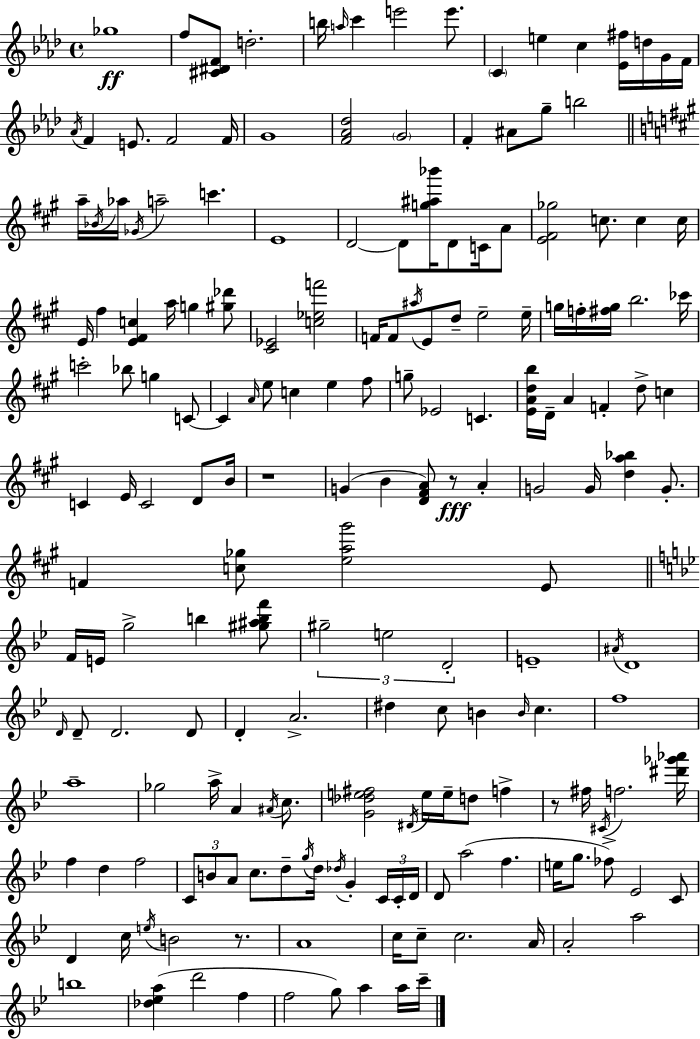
Gb5/w F5/e [C#4,D#4,F4]/e D5/h. B5/s {A5/s} C6/q E6/h E6/e. C4/q E5/q C5/q [Eb4,F#5]/s D5/s G4/s F4/s {Ab4/s} F4/q E4/e. F4/h F4/s G4/w [F4,Ab4,Db5]/h G4/h F4/q A#4/e G5/e B5/h A5/s {Bb4/s} Ab5/s {Gb4/s} A5/h C6/q. E4/w D4/h D4/e [G5,A#5,Bb6]/s D4/e C4/s A4/e [E4,F#4,Gb5]/h C5/e. C5/q C5/s E4/s F#5/q [E4,F#4,C5]/q A5/s G5/q [G#5,Db6]/e [C#4,Eb4]/h [C5,Eb5,F6]/h F4/s F4/e {A#5/s} E4/e D5/e E5/h E5/s G5/s F5/s [F#5,G5]/s B5/h. Cb6/s C6/h Bb5/e G5/q C4/e C4/q {A4/s} E5/e C5/q E5/q F#5/e G5/e Eb4/h C4/q. [E4,A4,D5,B5]/s D4/s A4/q F4/q D5/e C5/q C4/q E4/s C4/h D4/e B4/s R/w G4/q B4/q [D4,F#4,A4]/e R/e A4/q G4/h G4/s [D5,A5,Bb5]/q G4/e. F4/q [C5,Gb5]/e [E5,A5,G#6]/h E4/e F4/s E4/s G5/h B5/q [G#5,A#5,B5,F6]/e 3(G#5/h E5/h D4/h) E4/w {A#4/s} D4/w {D4/s} D4/e D4/h. D4/e D4/q A4/h. D#5/q C5/e B4/q {B4/s} C5/q. F5/w A5/w Gb5/h A5/s A4/q {A#4/s} C5/e. [G4,Db5,E5,F#5]/h {D#4/s} E5/s E5/s D5/e F5/q R/e F#5/s {C#4/s} F5/h. [D#6,Gb6,Ab6]/s F5/q D5/q F5/h 3(C4/e B4/e A4/e) C5/e. D5/e {G5/s} D5/s {Db5/s} G4/q 3(C4/s C4/s D4/s) D4/e A5/h F5/q. E5/s G5/e. Fb5/e Eb4/h C4/e D4/q C5/s {E5/s} B4/h R/e. A4/w C5/s C5/e C5/h. A4/s A4/h A5/h B5/w [Db5,Eb5,A5]/q D6/h F5/q F5/h G5/e A5/q A5/s C6/s